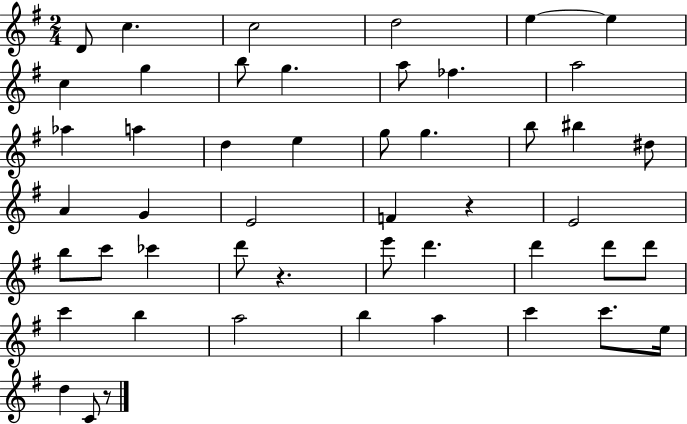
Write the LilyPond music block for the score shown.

{
  \clef treble
  \numericTimeSignature
  \time 2/4
  \key g \major
  d'8 c''4. | c''2 | d''2 | e''4~ e''4 | \break c''4 g''4 | b''8 g''4. | a''8 fes''4. | a''2 | \break aes''4 a''4 | d''4 e''4 | g''8 g''4. | b''8 bis''4 dis''8 | \break a'4 g'4 | e'2 | f'4 r4 | e'2 | \break b''8 c'''8 ces'''4 | d'''8 r4. | e'''8 d'''4. | d'''4 d'''8 d'''8 | \break c'''4 b''4 | a''2 | b''4 a''4 | c'''4 c'''8. e''16 | \break d''4 c'8 r8 | \bar "|."
}